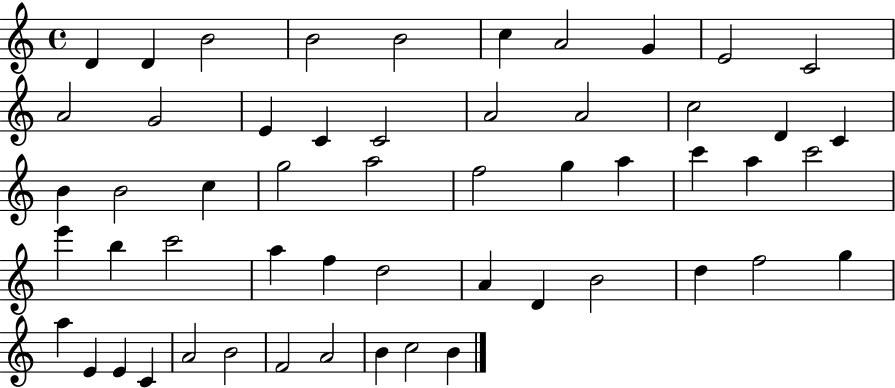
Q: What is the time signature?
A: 4/4